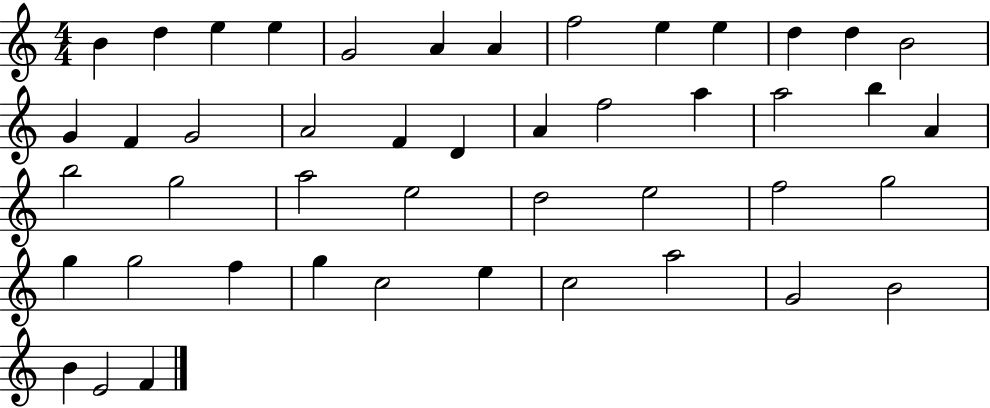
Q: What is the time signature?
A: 4/4